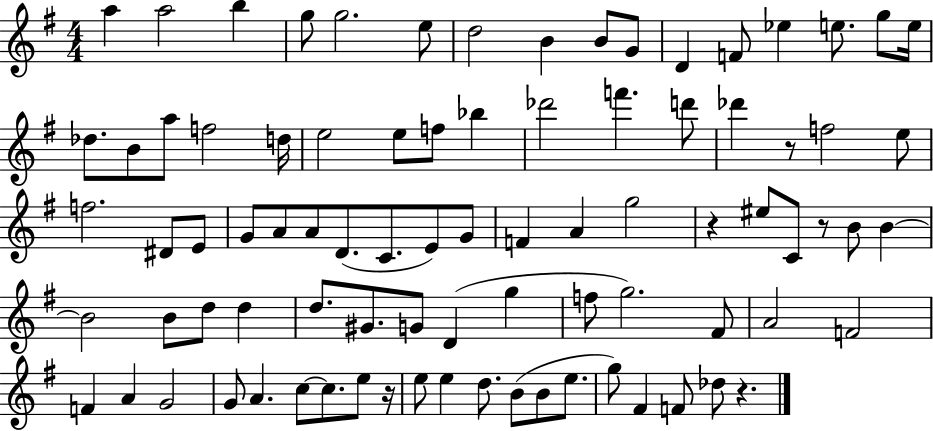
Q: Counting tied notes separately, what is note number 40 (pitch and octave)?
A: E4